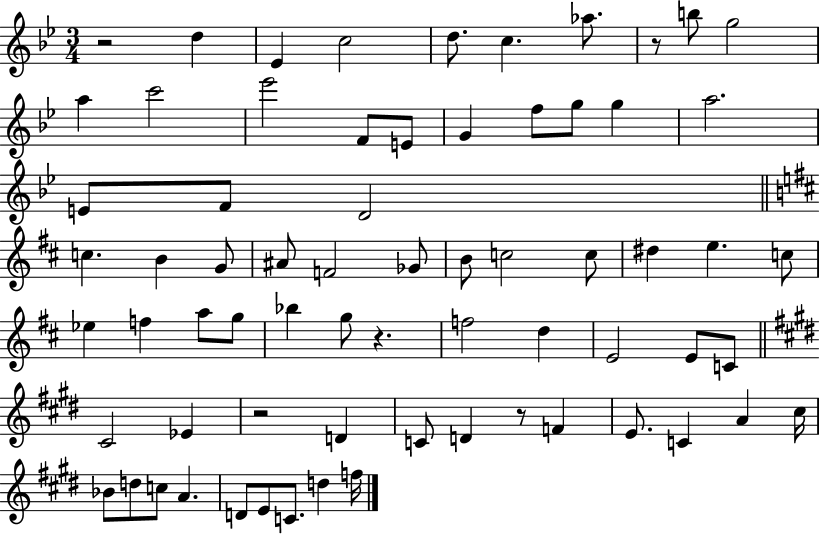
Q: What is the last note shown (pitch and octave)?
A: F5